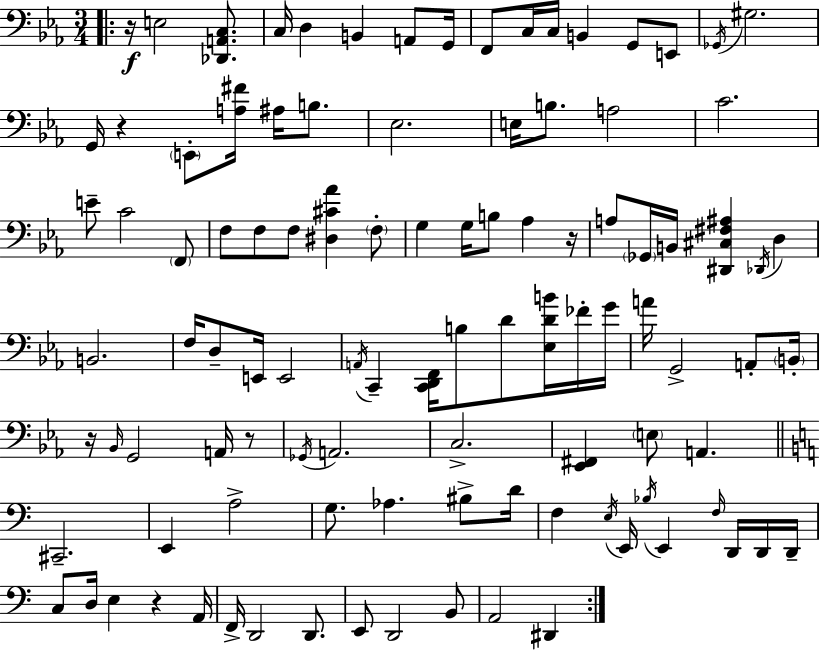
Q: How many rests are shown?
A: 6